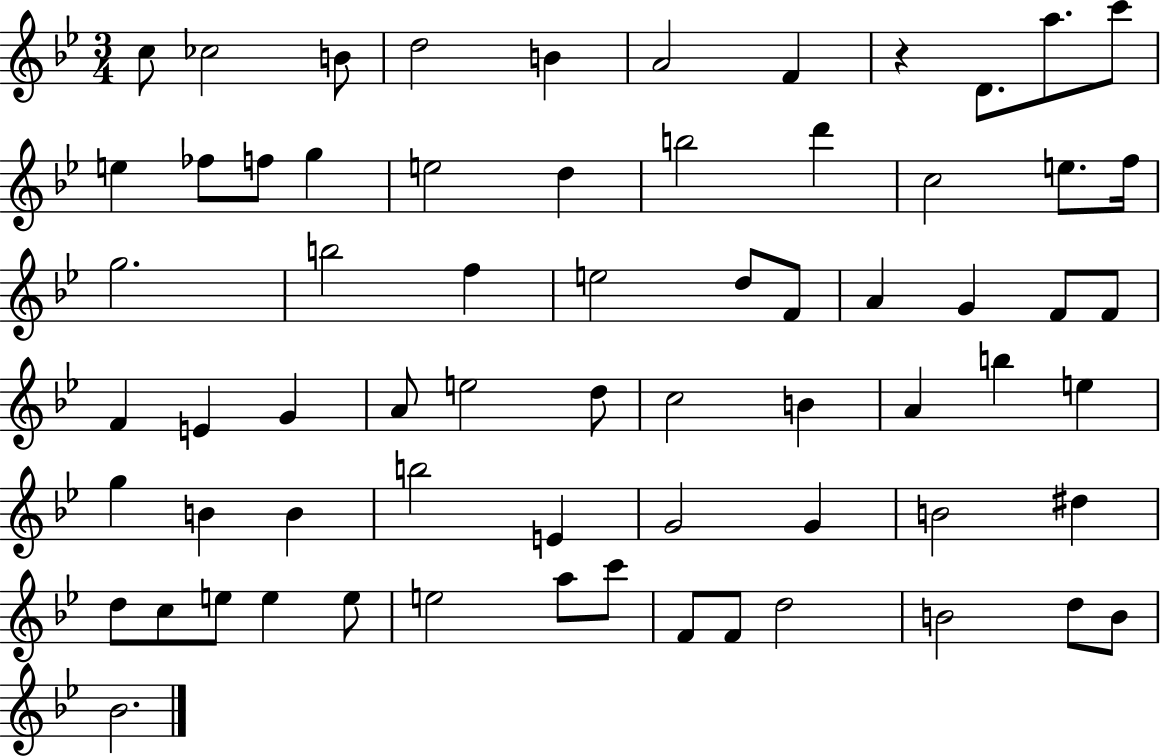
C5/e Cb5/h B4/e D5/h B4/q A4/h F4/q R/q D4/e. A5/e. C6/e E5/q Fb5/e F5/e G5/q E5/h D5/q B5/h D6/q C5/h E5/e. F5/s G5/h. B5/h F5/q E5/h D5/e F4/e A4/q G4/q F4/e F4/e F4/q E4/q G4/q A4/e E5/h D5/e C5/h B4/q A4/q B5/q E5/q G5/q B4/q B4/q B5/h E4/q G4/h G4/q B4/h D#5/q D5/e C5/e E5/e E5/q E5/e E5/h A5/e C6/e F4/e F4/e D5/h B4/h D5/e B4/e Bb4/h.